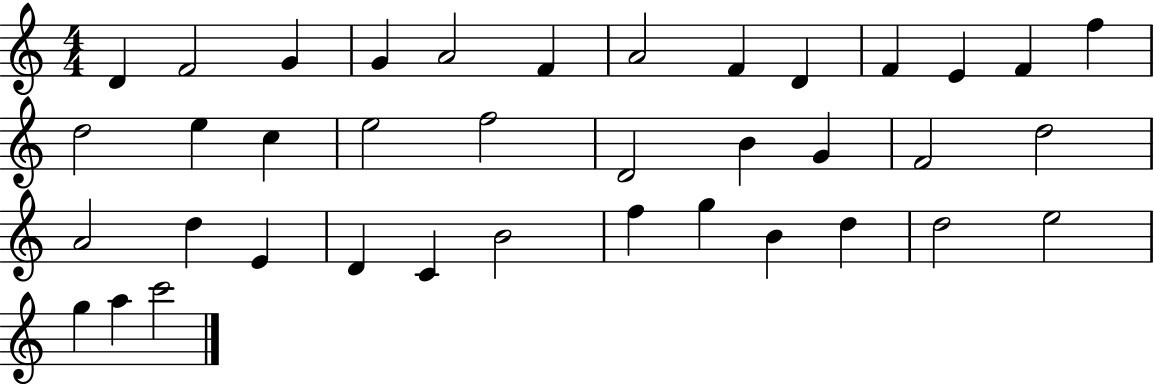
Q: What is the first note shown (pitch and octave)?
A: D4